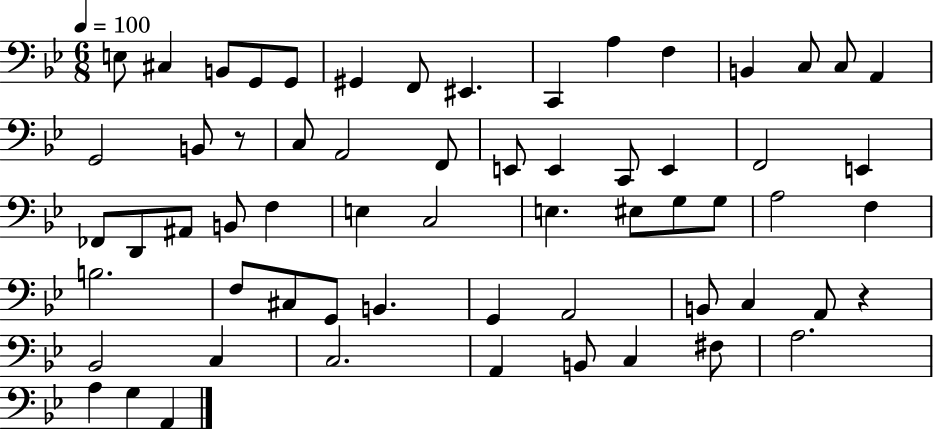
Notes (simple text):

E3/e C#3/q B2/e G2/e G2/e G#2/q F2/e E#2/q. C2/q A3/q F3/q B2/q C3/e C3/e A2/q G2/h B2/e R/e C3/e A2/h F2/e E2/e E2/q C2/e E2/q F2/h E2/q Fb2/e D2/e A#2/e B2/e F3/q E3/q C3/h E3/q. E#3/e G3/e G3/e A3/h F3/q B3/h. F3/e C#3/e G2/e B2/q. G2/q A2/h B2/e C3/q A2/e R/q Bb2/h C3/q C3/h. A2/q B2/e C3/q F#3/e A3/h. A3/q G3/q A2/q